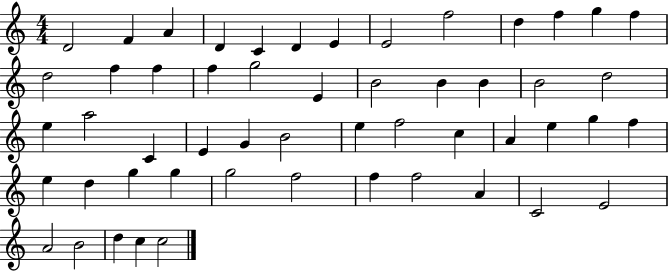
D4/h F4/q A4/q D4/q C4/q D4/q E4/q E4/h F5/h D5/q F5/q G5/q F5/q D5/h F5/q F5/q F5/q G5/h E4/q B4/h B4/q B4/q B4/h D5/h E5/q A5/h C4/q E4/q G4/q B4/h E5/q F5/h C5/q A4/q E5/q G5/q F5/q E5/q D5/q G5/q G5/q G5/h F5/h F5/q F5/h A4/q C4/h E4/h A4/h B4/h D5/q C5/q C5/h